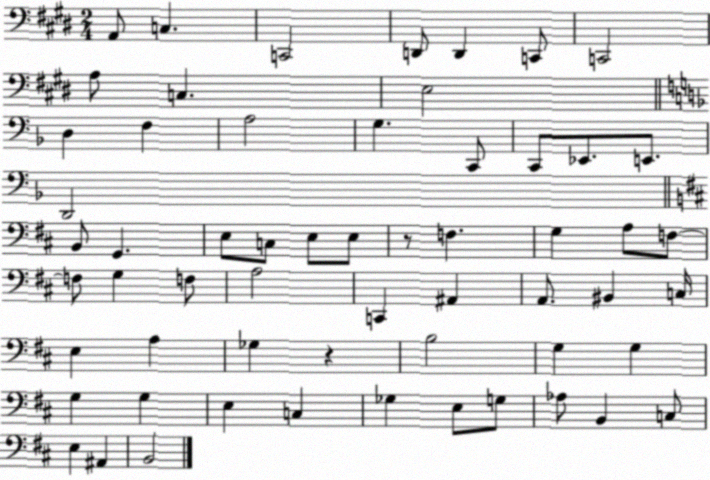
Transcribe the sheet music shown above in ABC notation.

X:1
T:
M:2/4
L:1/8
K:E clef=bass
A,, =C,3 | =C,,4 | =D,, =D,,2 =C,, | =C,,4 |
A, =C,3 | E,4 ||
K:F clef=bass
D,2 F,2 | A,4 | G,3 C,, | C,, _E,,3/2 =E,,3/2 |
D,,4 ||
K:D clef=bass
B,, G,,3 | E, =C, E, E, | z =F,3 | G,2 A, =F,- |
=F, G,2 =F, | A,4 | =C,,2 ^A,,2 | A,,3/2 ^B,,2 =C,/2 |
E,2 A,2 | _G,2 z2 | B,4 | G,2 G,2 |
G,2 G,2 | E,2 =C,2 | _G,2 E, =G, | _A, B,,2 =C, |
E,2 ^A,,2 | B,,4 |]